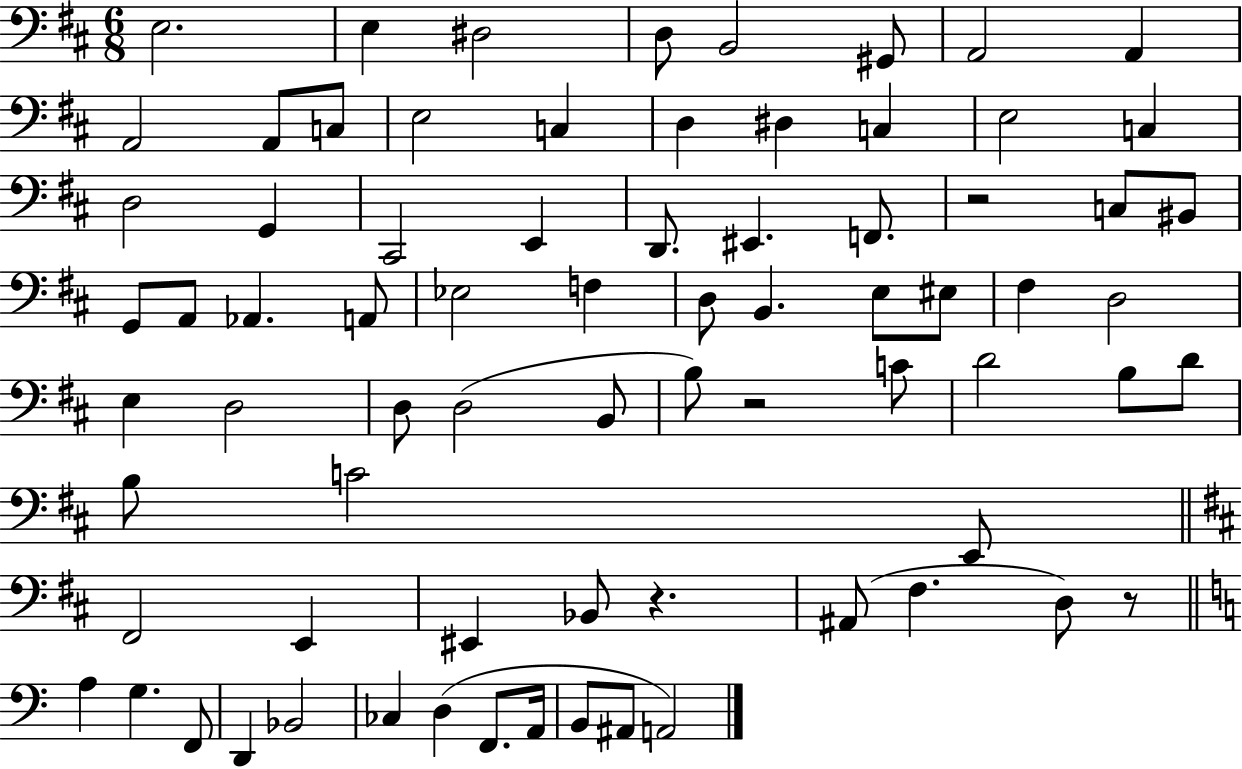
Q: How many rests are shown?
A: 4